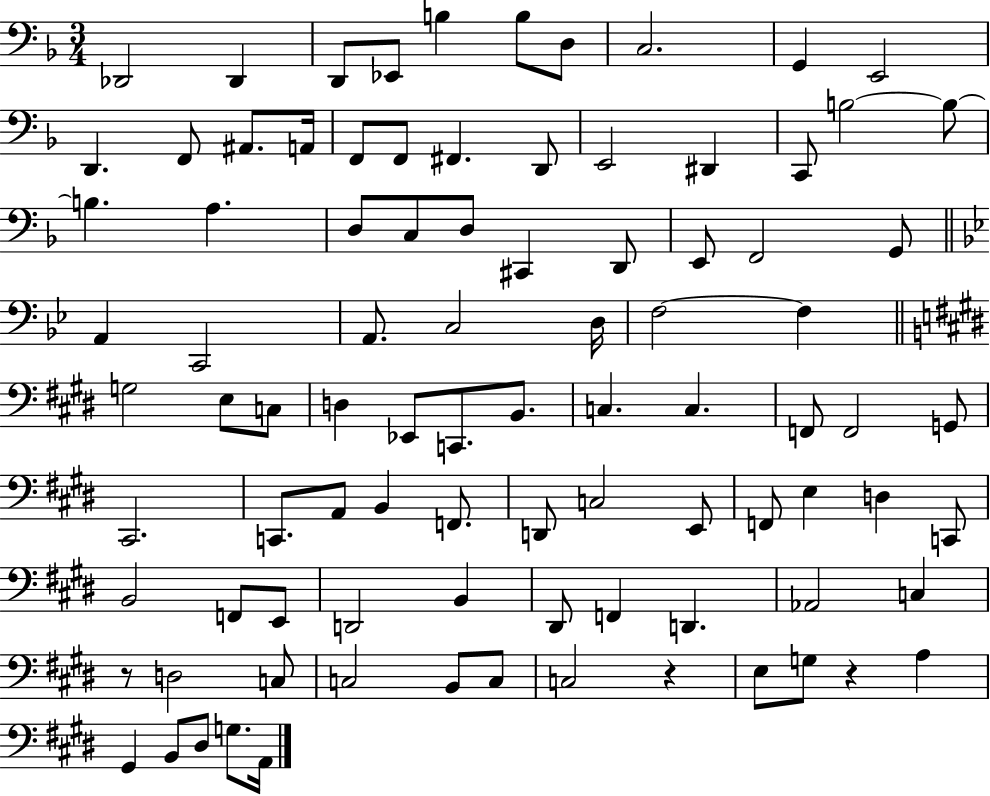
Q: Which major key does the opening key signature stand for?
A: F major